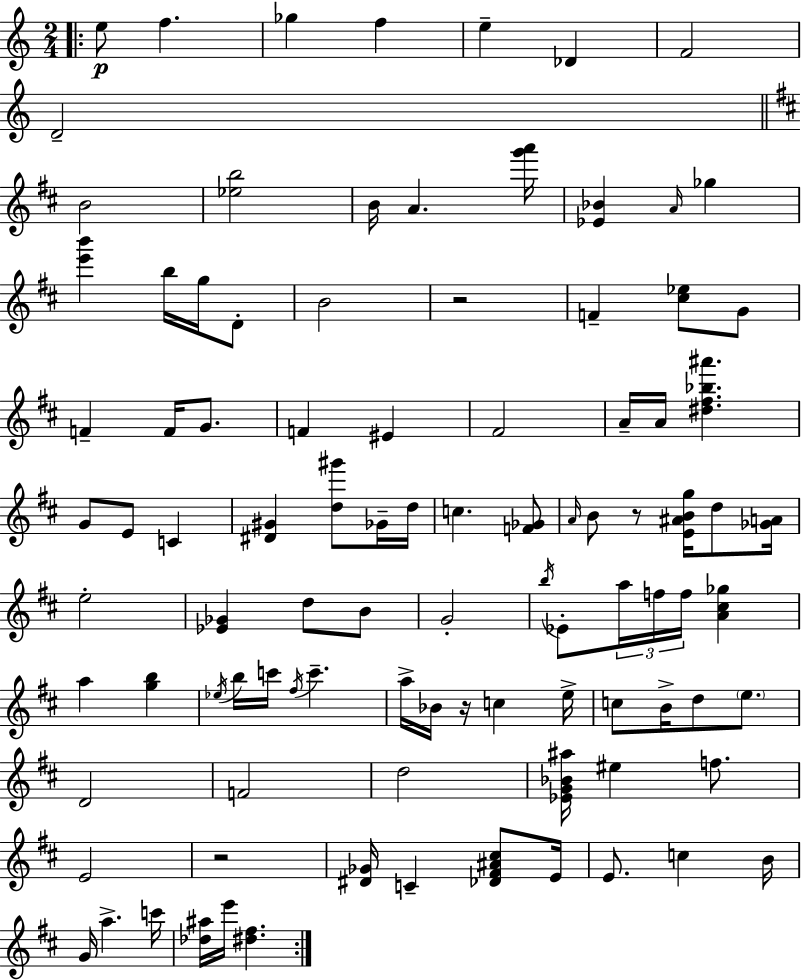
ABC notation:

X:1
T:
M:2/4
L:1/8
K:Am
|: !p!e f3 | _g2 f2 | !tenuto!e2 _D2 | F4 |
!tenuto!D4 ||
K:D
B4 | [_eb]4 | B/2 A3 [g'a']/2 | [_E_B]2 {A/2} _g2 |
[e'b']2 b/2 g/2 .D | B4 | z4 | !tenuto!=F2 [c_e] G |
!tenuto!=F2 =F/2 G3/2 | =F2 ^E2 | F4 | !tenuto!A/2 A/2 [^df_b^a']3 |
G E =C2 | [^D^G]2 [=d^g'] !tenuto!_G/2 =d/2 | =c3 [=F_G] | {A/2} B z [E^ABg]/2 d [_G=A]/2 |
.e4 | [_E_G]2 d B | .G4 | {/b/2} ._E (3a/2 =f/2 =f/2 [Ac_g]2 |
a2 [gb]2 | {/_e/2} b/2 =c'/2 {/f/2} !tenuto!=c'3 | !accent!a/2 _B/2 z/2 =c2 !accent!e/2 | =c !accent!B/2 d e3/2 |
D4 | =F4 | d4 | [_EG_B^a]/2 ^e2 =f3/2 |
E4 | z4 | [^D_G]/2 !tenuto!=C2 [_DF^A^c] E/2 | E3/2 =c2 B/2 |
G/2 !accent!a3 =c'/2 | [_d^a]/2 e'/2 [^df]3 :|